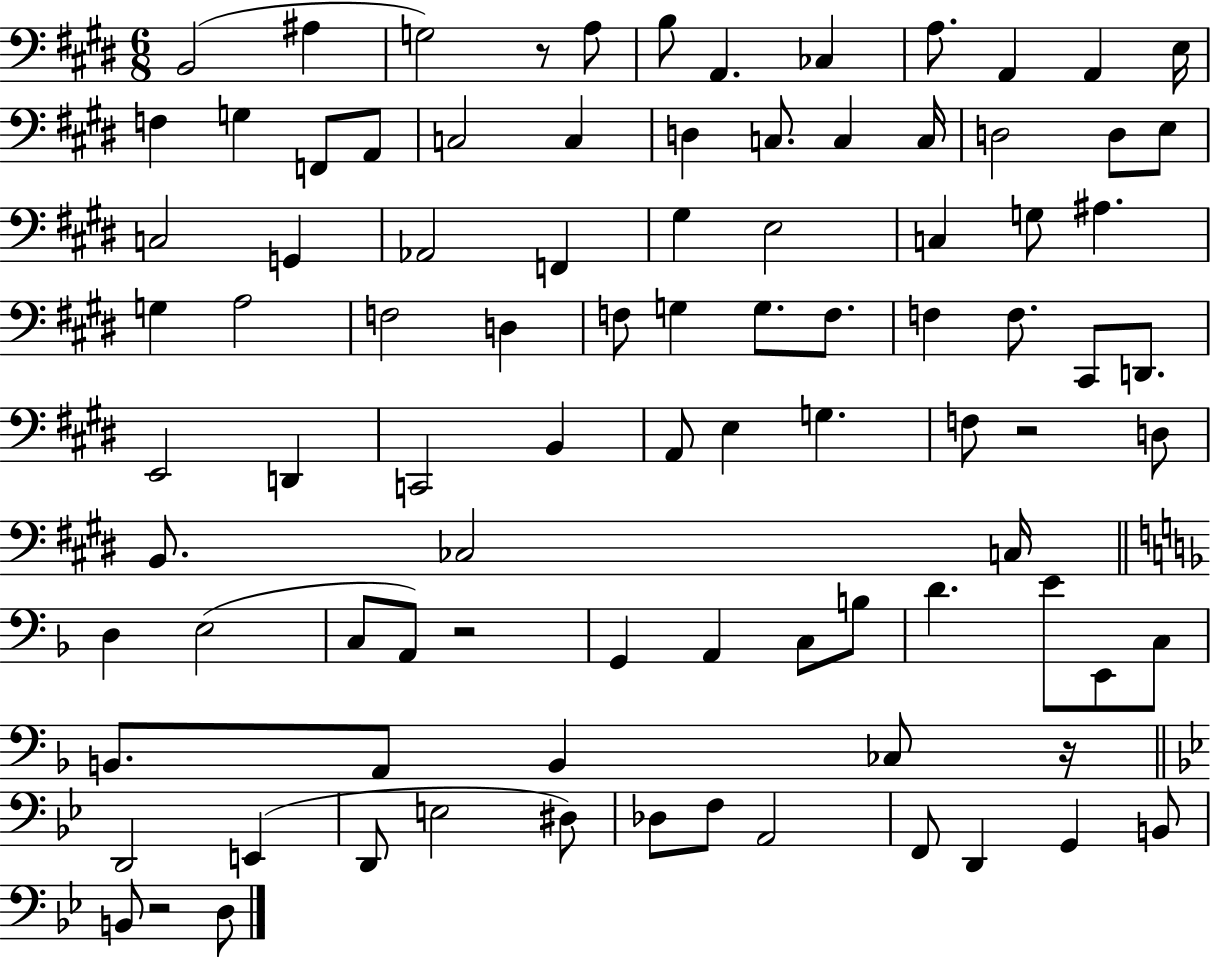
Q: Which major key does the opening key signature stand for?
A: E major